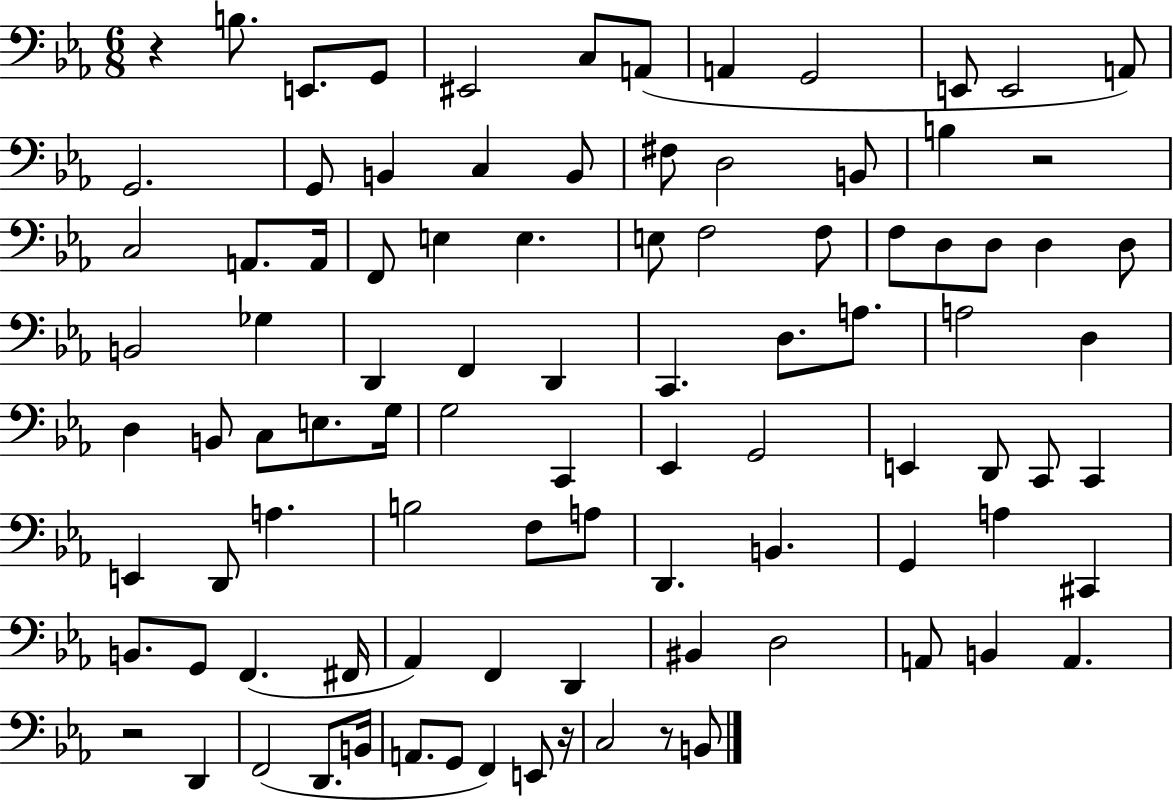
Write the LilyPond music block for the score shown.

{
  \clef bass
  \numericTimeSignature
  \time 6/8
  \key ees \major
  r4 b8. e,8. g,8 | eis,2 c8 a,8( | a,4 g,2 | e,8 e,2 a,8) | \break g,2. | g,8 b,4 c4 b,8 | fis8 d2 b,8 | b4 r2 | \break c2 a,8. a,16 | f,8 e4 e4. | e8 f2 f8 | f8 d8 d8 d4 d8 | \break b,2 ges4 | d,4 f,4 d,4 | c,4. d8. a8. | a2 d4 | \break d4 b,8 c8 e8. g16 | g2 c,4 | ees,4 g,2 | e,4 d,8 c,8 c,4 | \break e,4 d,8 a4. | b2 f8 a8 | d,4. b,4. | g,4 a4 cis,4 | \break b,8. g,8 f,4.( fis,16 | aes,4) f,4 d,4 | bis,4 d2 | a,8 b,4 a,4. | \break r2 d,4 | f,2( d,8. b,16 | a,8. g,8 f,4) e,8 r16 | c2 r8 b,8 | \break \bar "|."
}